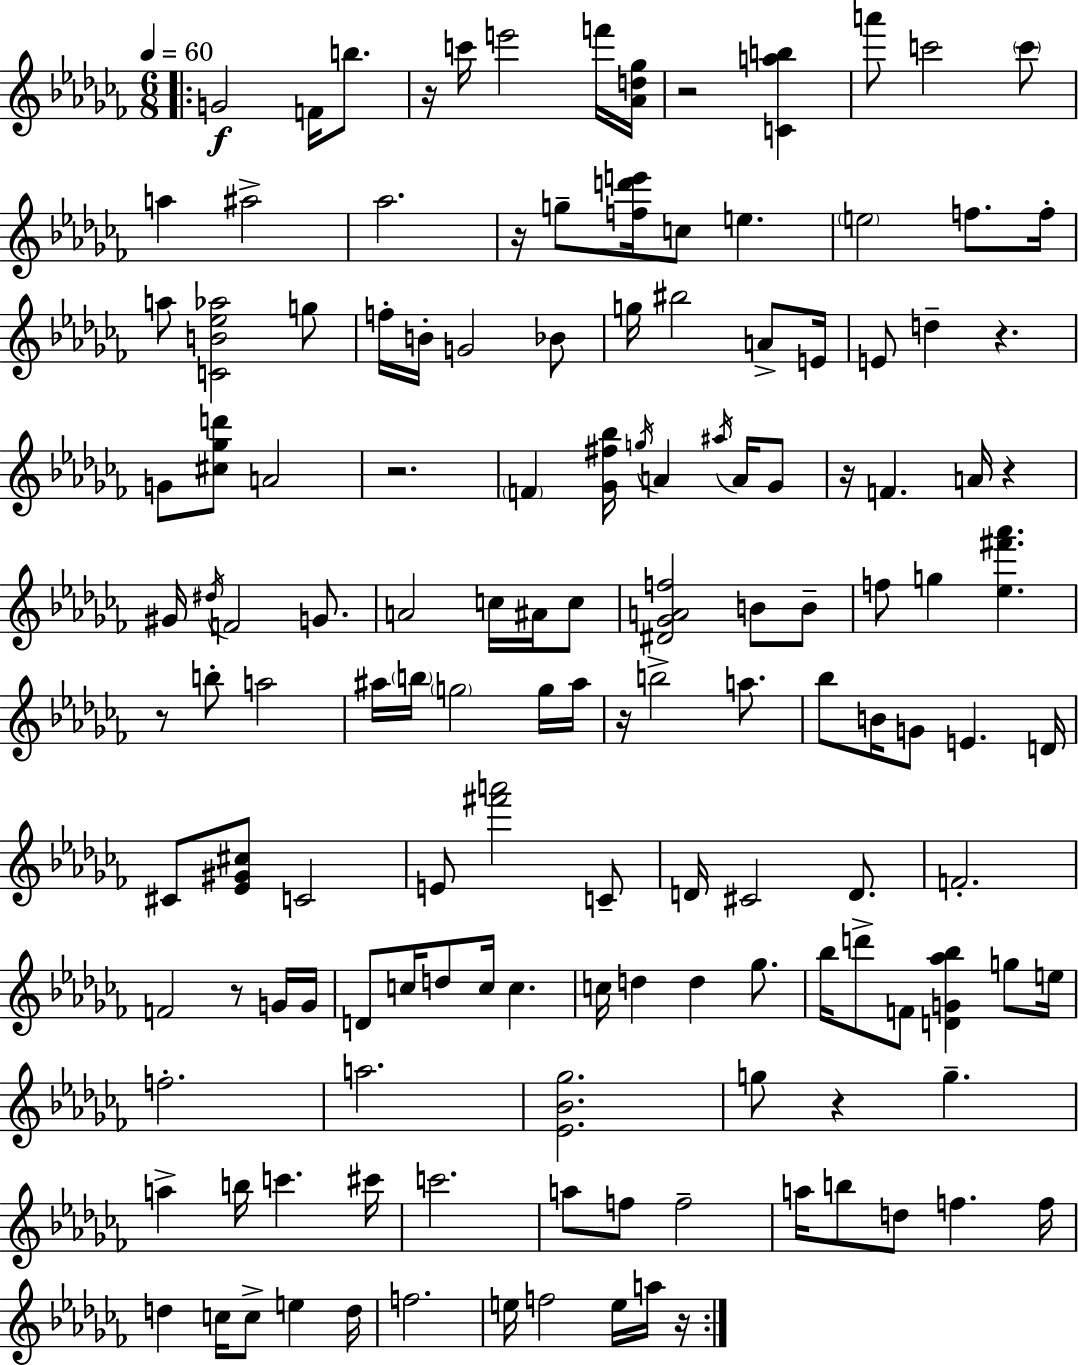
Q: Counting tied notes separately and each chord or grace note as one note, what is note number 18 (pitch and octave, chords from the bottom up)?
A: E5